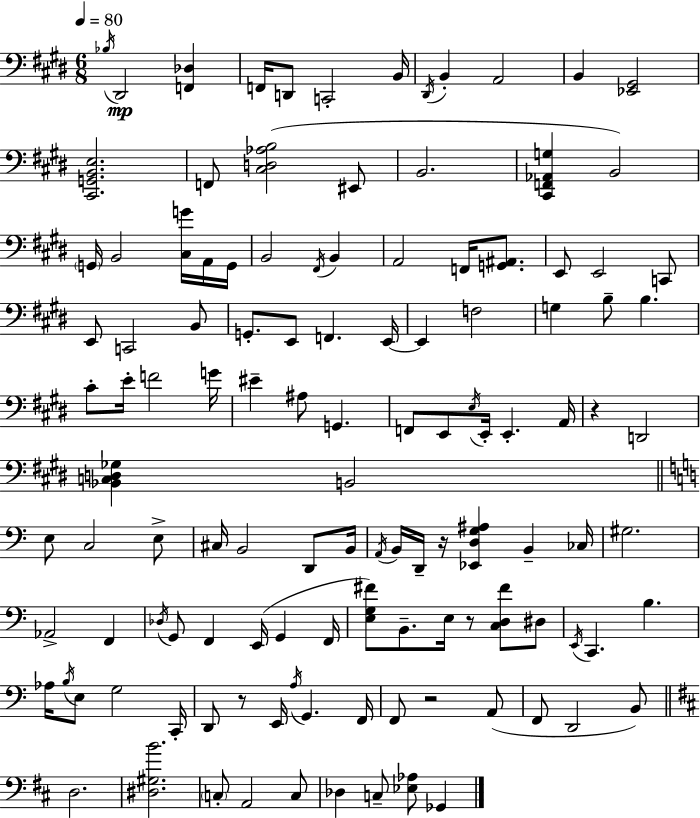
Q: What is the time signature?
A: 6/8